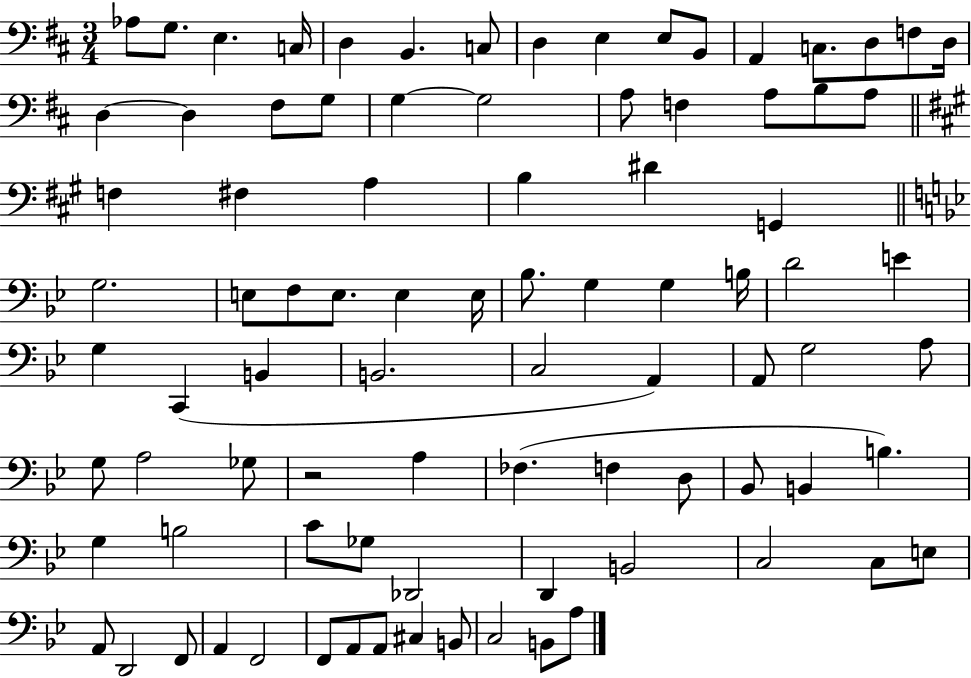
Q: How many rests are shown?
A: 1